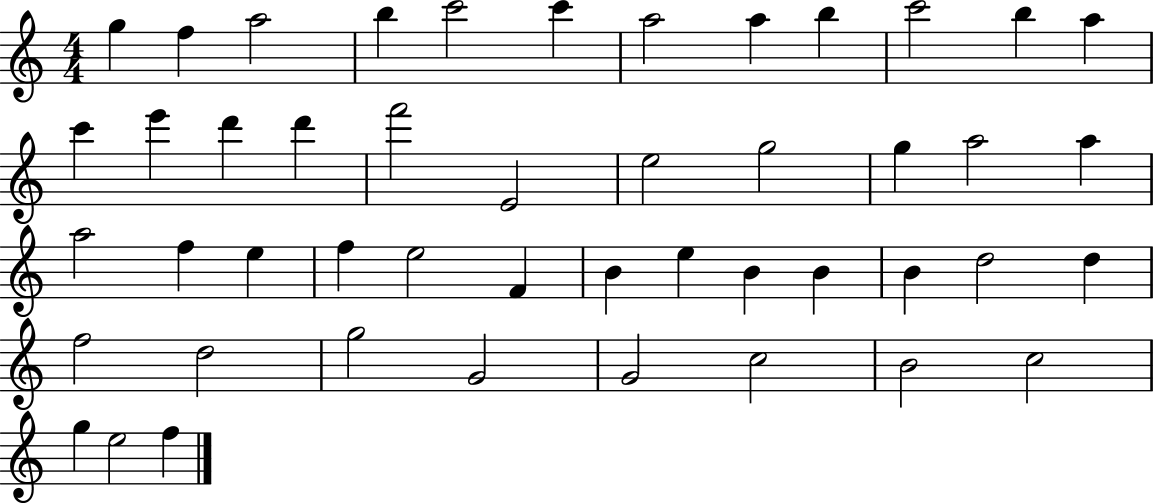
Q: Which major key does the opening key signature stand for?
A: C major